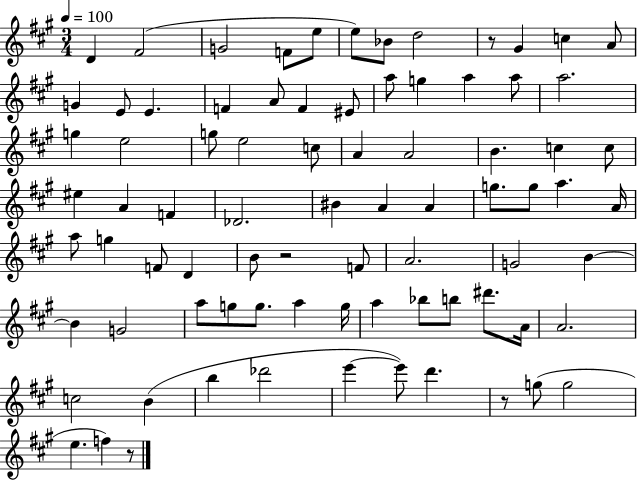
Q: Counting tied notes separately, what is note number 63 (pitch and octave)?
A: B5